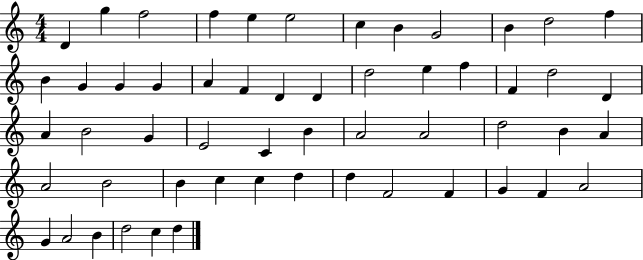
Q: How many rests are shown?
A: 0